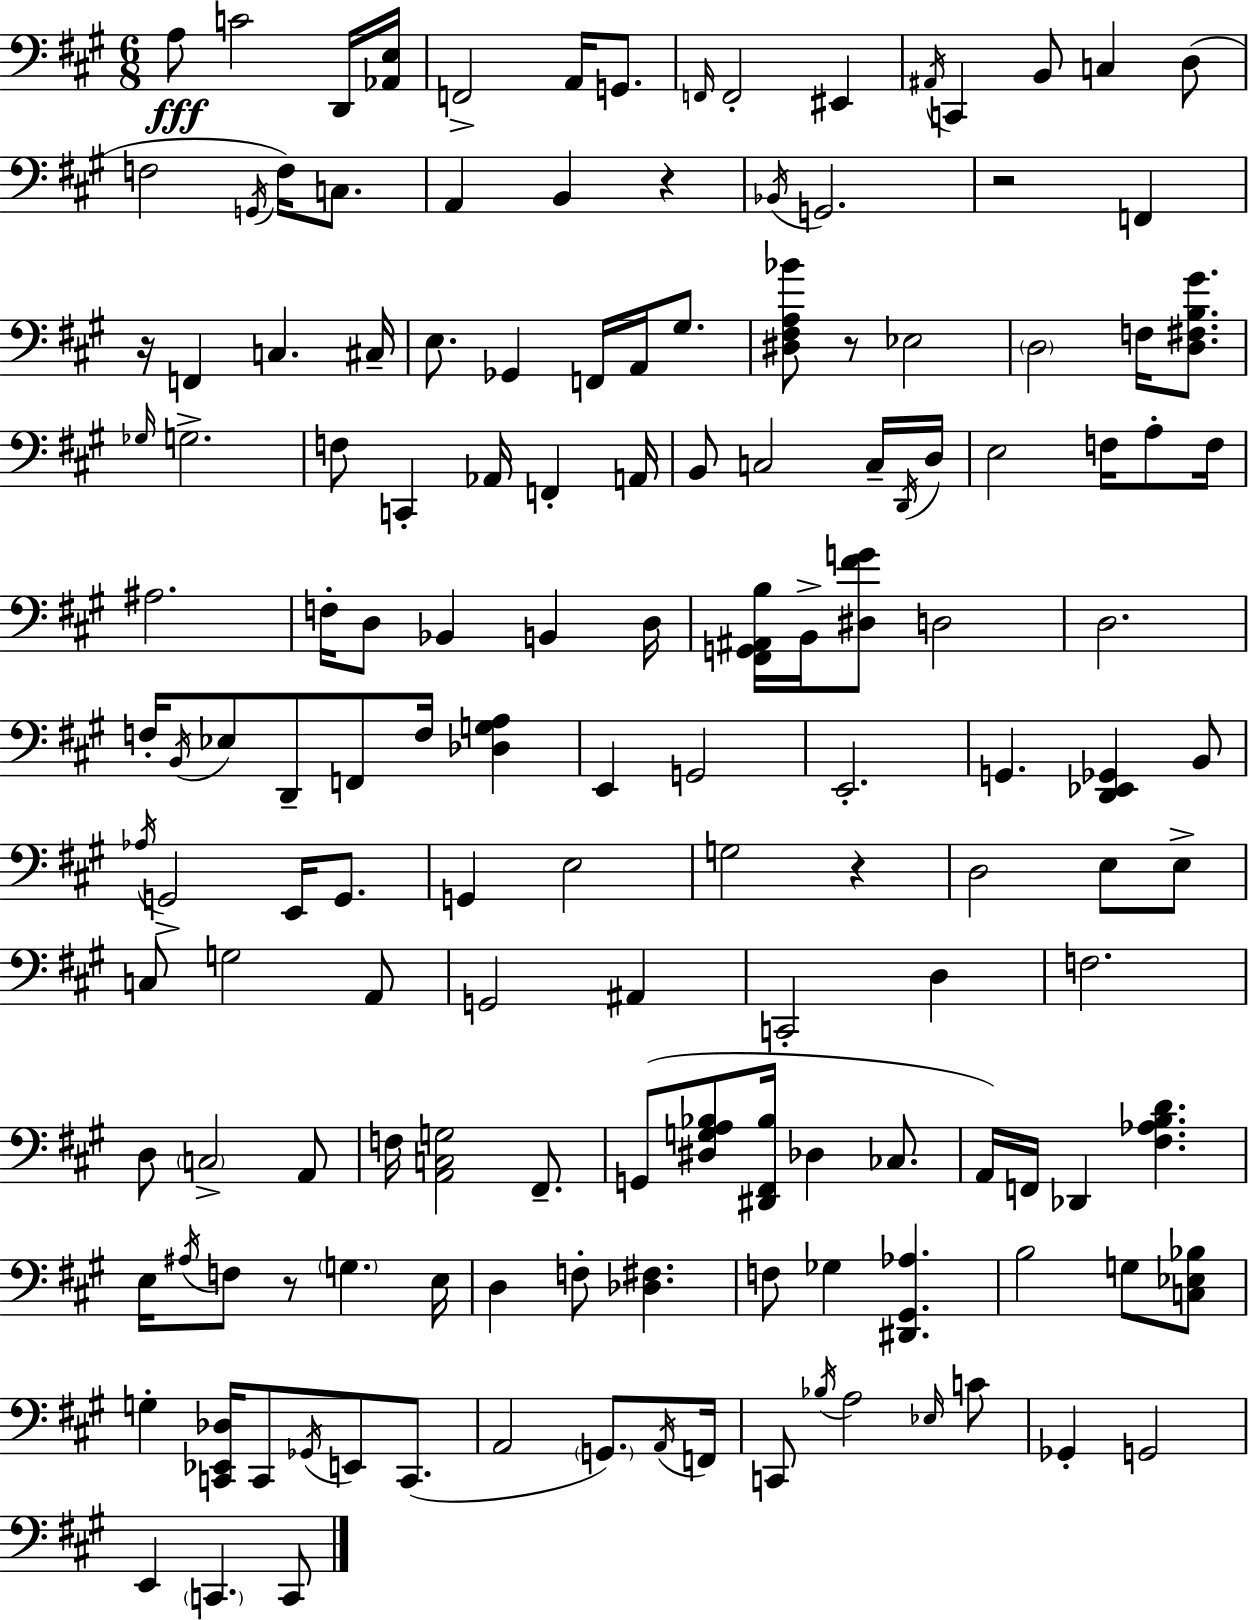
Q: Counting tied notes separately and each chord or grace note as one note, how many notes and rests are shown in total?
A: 150